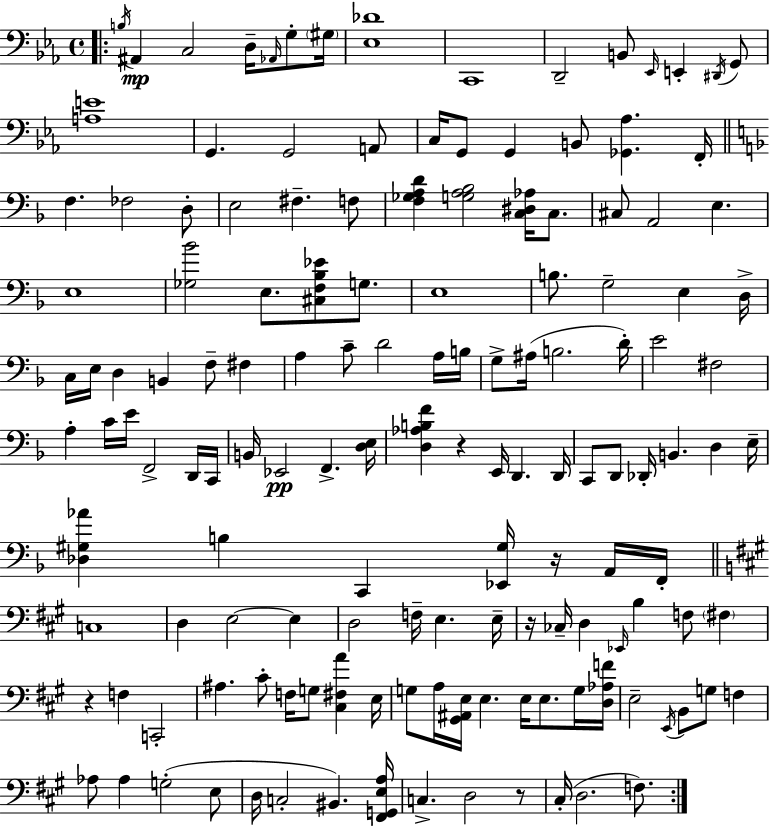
{B3/s} A#2/q C3/h D3/s {Ab2/s} G3/e G#3/s [Eb3,Db4]/w C2/w D2/h B2/e {Eb2/s} E2/q {D#2/s} G2/e [A3,E4]/w G2/q. G2/h A2/e C3/s G2/e G2/q B2/e [Gb2,Ab3]/q. F2/s F3/q. Fb3/h D3/e E3/h F#3/q. F3/e [F3,Gb3,A3,D4]/q [G3,A3,Bb3]/h [C3,D#3,Ab3]/s C3/e. C#3/e A2/h E3/q. E3/w [Gb3,Bb4]/h E3/e. [C#3,F3,Bb3,Eb4]/e G3/e. E3/w B3/e. G3/h E3/q D3/s C3/s E3/s D3/q B2/q F3/e F#3/q A3/q C4/e D4/h A3/s B3/s G3/e A#3/s B3/h. D4/s E4/h F#3/h A3/q C4/s E4/s F2/h D2/s C2/s B2/s Eb2/h F2/q. [D3,E3]/s [D3,Ab3,B3,F4]/q R/q E2/s D2/q. D2/s C2/e D2/e Db2/s B2/q. D3/q E3/s [Db3,G#3,Ab4]/q B3/q C2/q [Eb2,G#3]/s R/s A2/s F2/s C3/w D3/q E3/h E3/q D3/h F3/s E3/q. E3/s R/s Cb3/s D3/q {Eb2/s} B3/q F3/e F#3/q R/q F3/q C2/h A#3/q. C#4/e F3/s G3/e [C#3,F#3,A4]/q E3/s G3/e A3/s [G#2,A#2,E3]/s E3/q. E3/s E3/e. G3/s [D3,Ab3,F4]/s E3/h {E2/s} B2/e G3/e F3/q Ab3/e Ab3/q G3/h E3/e D3/s C3/h B#2/q. [F#2,G2,E3,A3]/s C3/q. D3/h R/e C#3/s D3/h. F3/e.